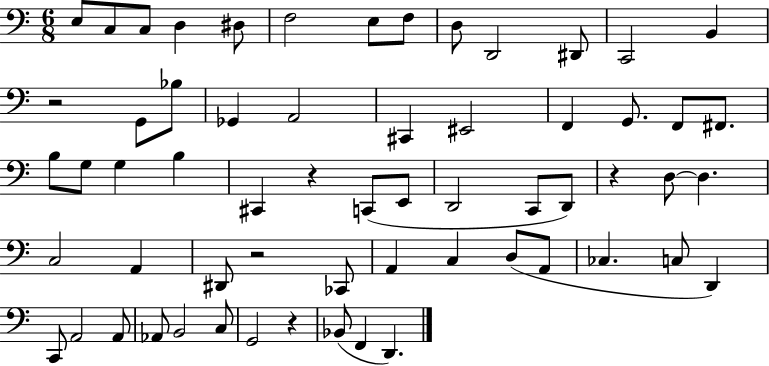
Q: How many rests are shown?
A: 5